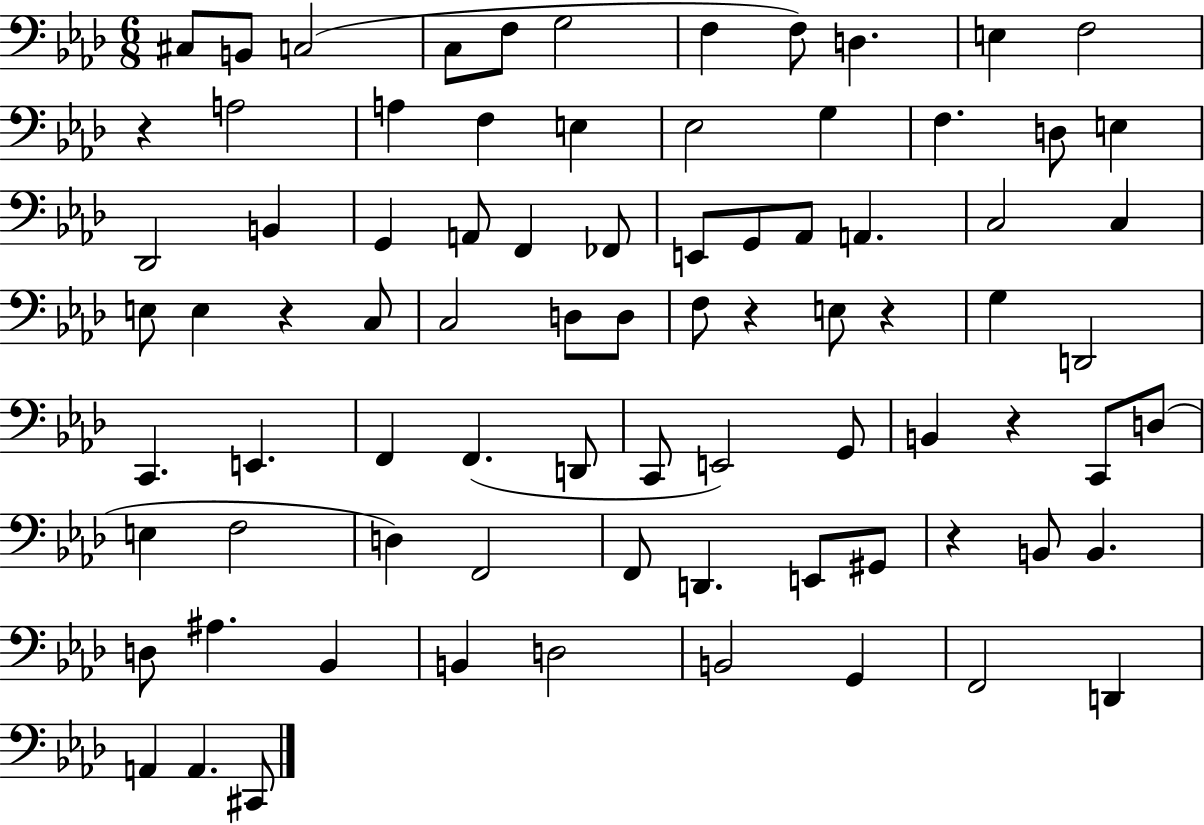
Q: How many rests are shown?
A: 6